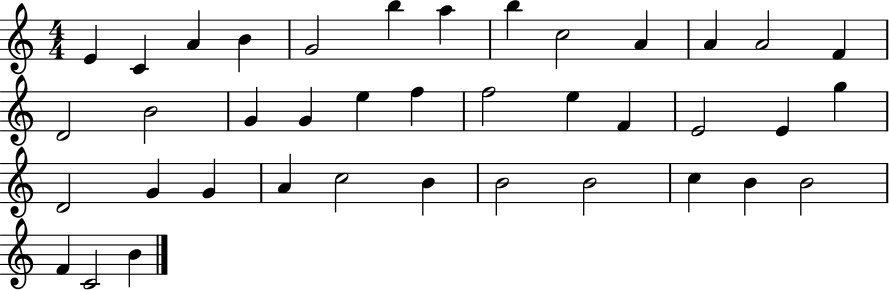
X:1
T:
M:4/4
L:1/8
K:C
E2 C2 A2 B2 | G4 b2 a2 | b2 c4 A2 | A2 A4 F2 |
D4 B4 | G2 G2 e2 f2 | f4 e2 F2 | E4 E2 g2 |
D4 G2 G2 | A2 c4 B2 | B4 B4 | c2 B2 B4 |
F2 C4 B2 |]